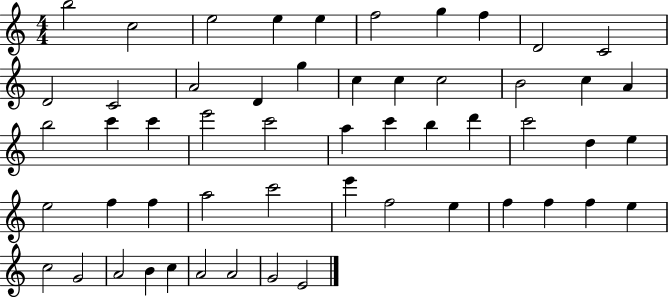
B5/h C5/h E5/h E5/q E5/q F5/h G5/q F5/q D4/h C4/h D4/h C4/h A4/h D4/q G5/q C5/q C5/q C5/h B4/h C5/q A4/q B5/h C6/q C6/q E6/h C6/h A5/q C6/q B5/q D6/q C6/h D5/q E5/q E5/h F5/q F5/q A5/h C6/h E6/q F5/h E5/q F5/q F5/q F5/q E5/q C5/h G4/h A4/h B4/q C5/q A4/h A4/h G4/h E4/h